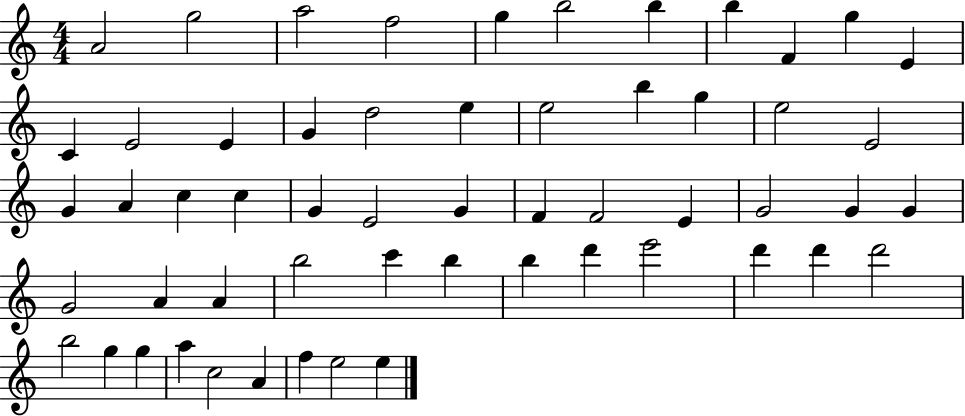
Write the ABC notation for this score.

X:1
T:
M:4/4
L:1/8
K:C
A4 g4 | a4 f4 | g2 b4 b2 | b2 F2 g2 E2 |
C2 E4 E2 | G2 d4 e2 | e4 b2 g2 | e4 E4 |
G2 A2 c2 c2 | G2 E4 G2 | F2 F4 E2 | G4 G2 G2 |
G4 A2 A2 | b4 c'2 b2 | b2 d'2 e'4 | d'2 d'2 d'4 |
b4 g2 g2 | a2 c4 A2 | f2 e4 e2 |]